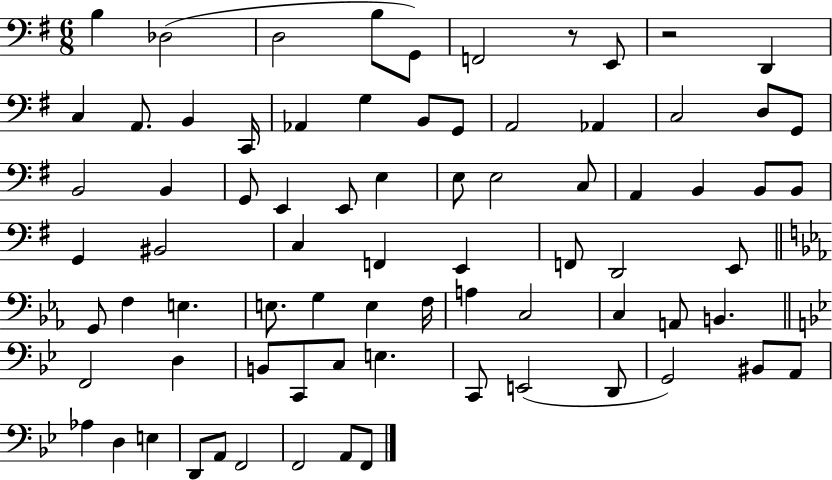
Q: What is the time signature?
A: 6/8